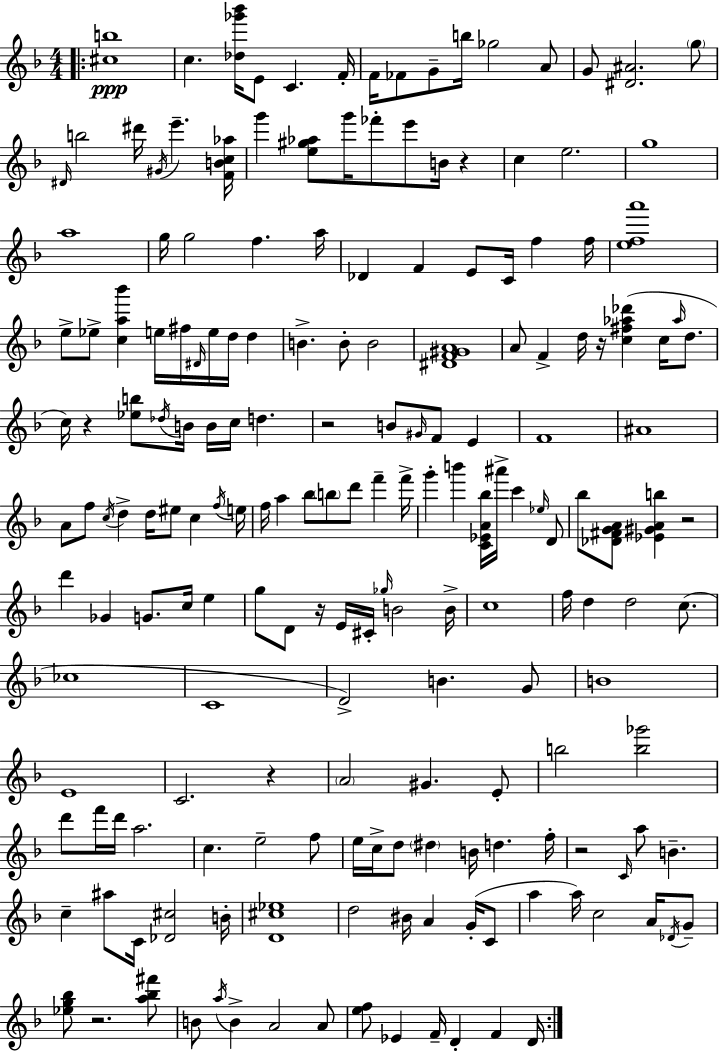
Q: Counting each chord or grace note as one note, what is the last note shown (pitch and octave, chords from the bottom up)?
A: D4